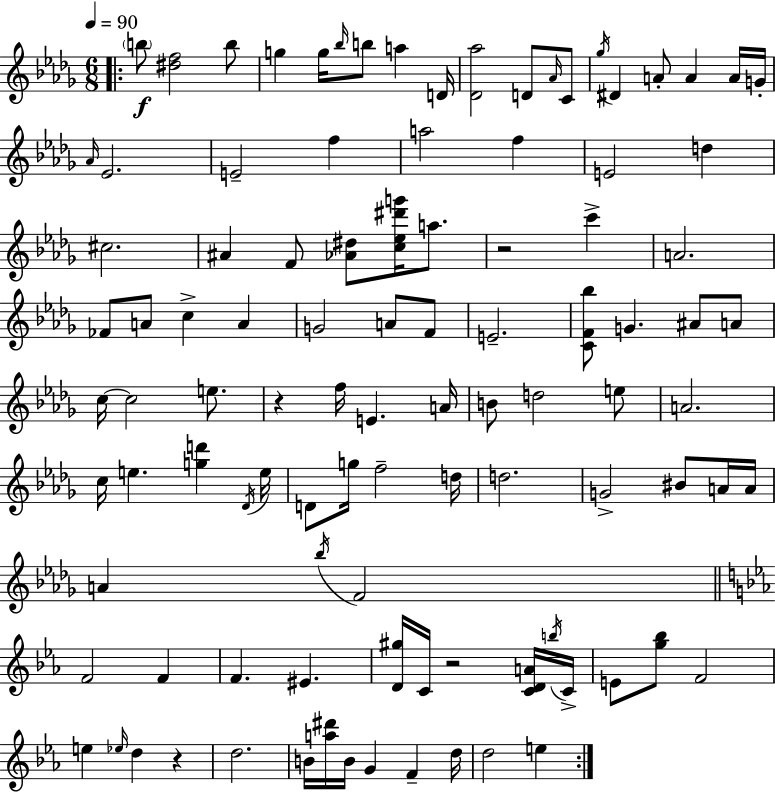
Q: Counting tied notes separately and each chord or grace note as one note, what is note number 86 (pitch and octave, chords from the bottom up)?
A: F4